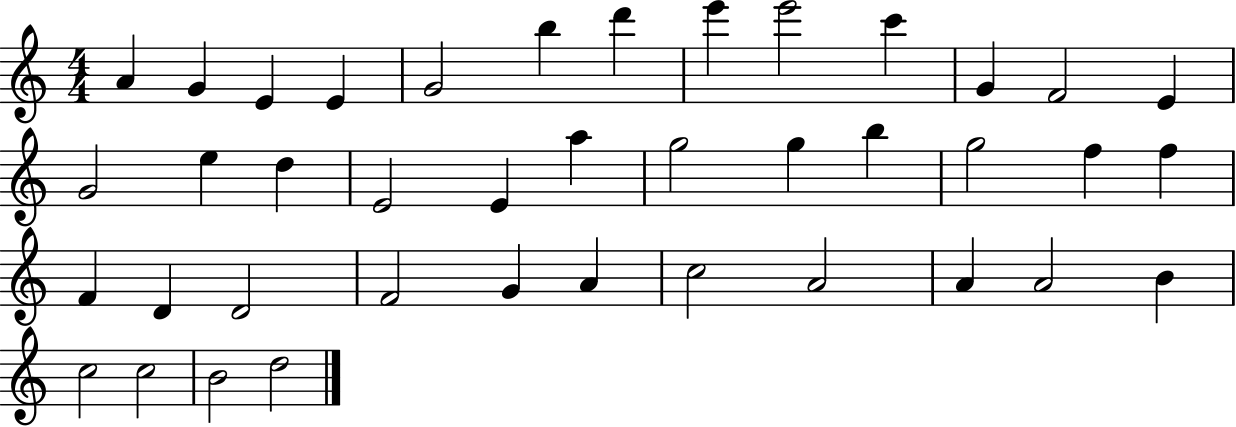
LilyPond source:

{
  \clef treble
  \numericTimeSignature
  \time 4/4
  \key c \major
  a'4 g'4 e'4 e'4 | g'2 b''4 d'''4 | e'''4 e'''2 c'''4 | g'4 f'2 e'4 | \break g'2 e''4 d''4 | e'2 e'4 a''4 | g''2 g''4 b''4 | g''2 f''4 f''4 | \break f'4 d'4 d'2 | f'2 g'4 a'4 | c''2 a'2 | a'4 a'2 b'4 | \break c''2 c''2 | b'2 d''2 | \bar "|."
}